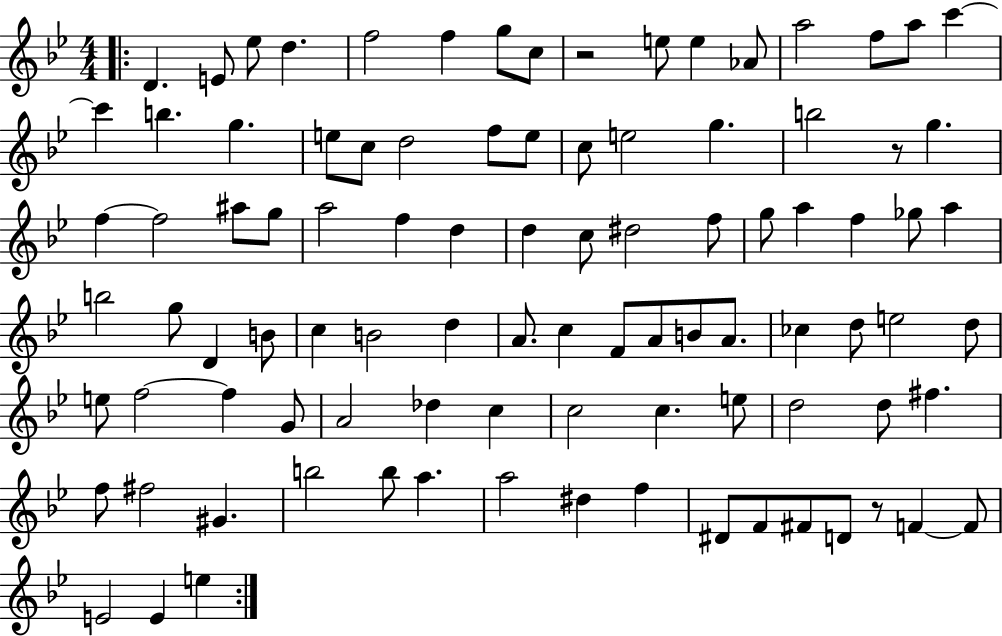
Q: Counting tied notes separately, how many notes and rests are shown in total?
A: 95